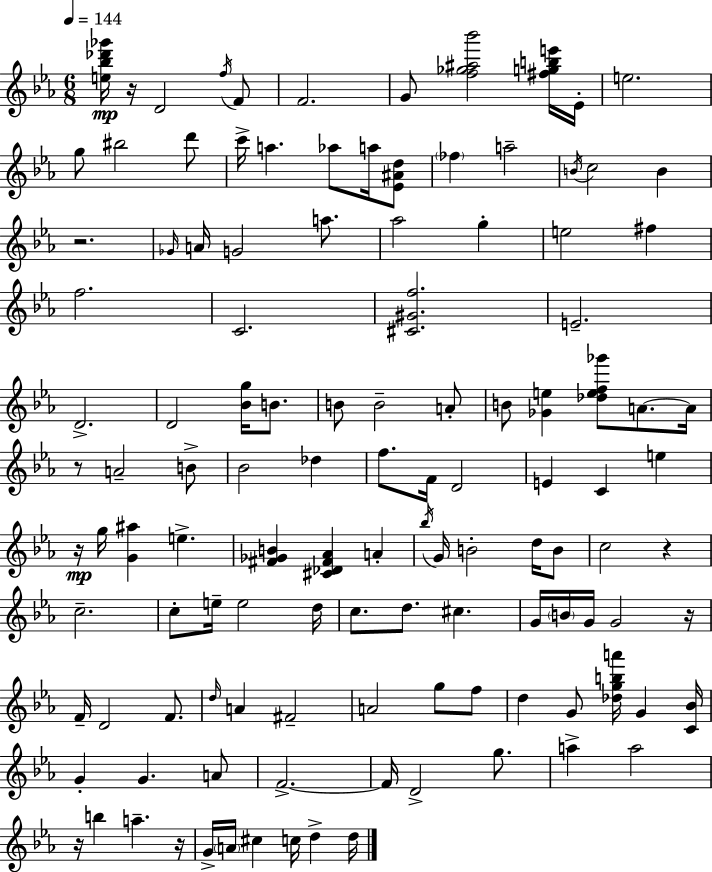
{
  \clef treble
  \numericTimeSignature
  \time 6/8
  \key ees \major
  \tempo 4 = 144
  <e'' bes'' des''' ges'''>16\mp r16 d'2 \acciaccatura { f''16 } f'8 | f'2. | g'8 <f'' ges'' ais'' bes'''>2 <fis'' g'' b'' e'''>16 ees'16-. | e''2. | \break g''8 bis''2 d'''8 | c'''16-> a''4. aes''8 a''16 <ees' ais' d''>8 | \parenthesize fes''4 a''2-- | \acciaccatura { b'16 } c''2 b'4 | \break r2. | \grace { ges'16 } a'16 g'2 a''8. | aes''2 g''4-. | e''2 fis''4 | \break f''2. | c'2. | <cis' gis' f''>2. | e'2.-- | \break d'2.-> | d'2 <bes' g''>16 b'8. | b'8 b'2-- a'8-. | b'8 <ges' e''>4 <des'' e'' f'' ges'''>8 a'8.~ a'16 | \break r8 a'2-- b'8-> | bes'2 des''4 | f''8. f'16 d'2 | e'4 c'4 e''4 | \break r16\mp g''16 <g' ais''>4 e''4.-> | <fis' ges' b'>4 <cis' des' fis' aes'>4 a'4-. | \acciaccatura { bes''16 } g'16 b'2-. d''16 b'8 | c''2 r4 | \break c''2.-- | c''8-. e''16-- e''2 d''16 | c''8. d''8. cis''4. | g'16 \parenthesize b'16 g'16 g'2 r16 | \break f'16-- d'2 f'8. | \grace { d''16 } a'4 fis'2-- | a'2 g''8 f''8 | d''4 g'8 <des'' g'' b'' a'''>16 g'4 <c' bes'>16 | \break g'4-. g'4. a'8 | f'2.->~ | f'16 d'2-> g''8. | a''4-> a''2 | \break r16 b''4 a''4.-- r16 | g'16-> \parenthesize a'16 cis''4 c''16 d''4-> d''16 | \bar "|."
}